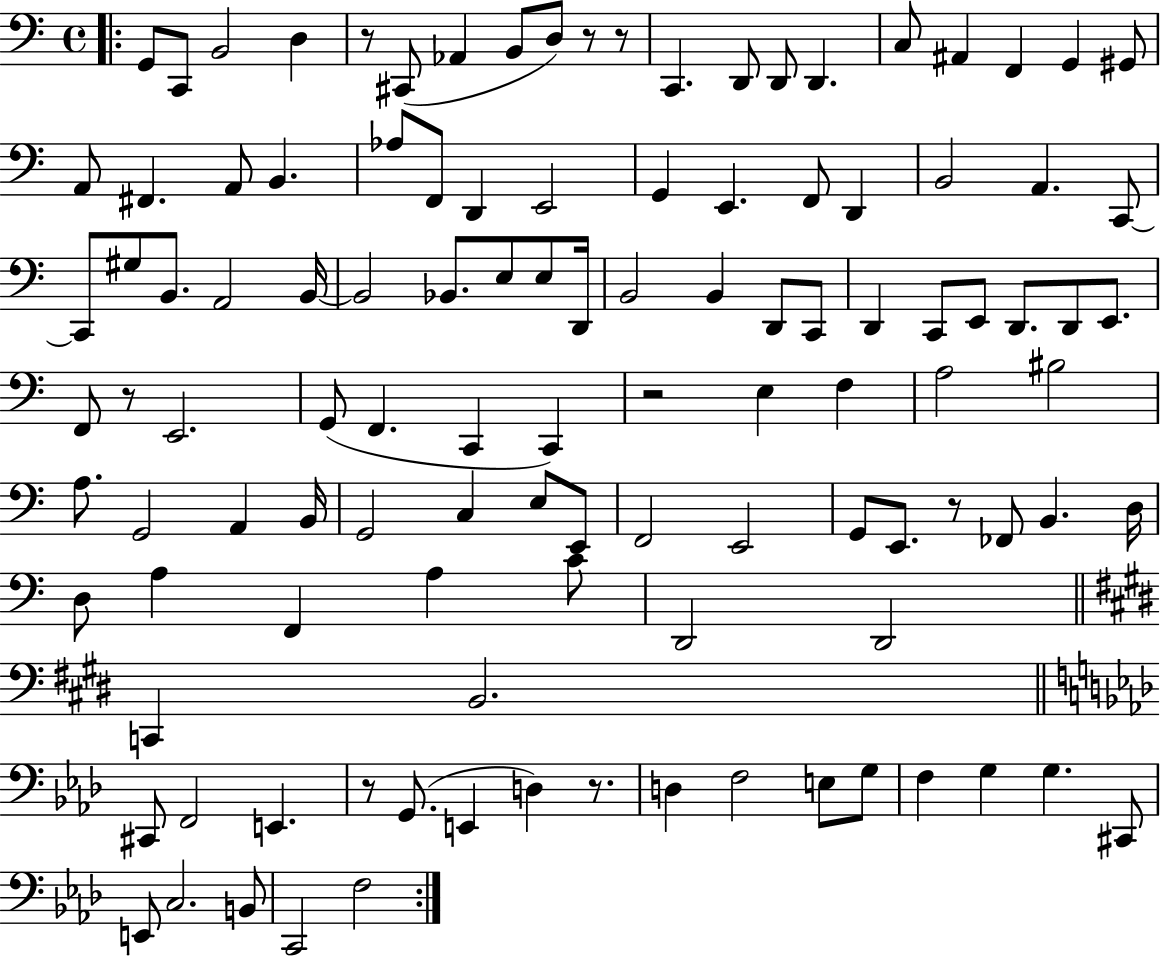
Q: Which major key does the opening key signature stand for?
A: C major